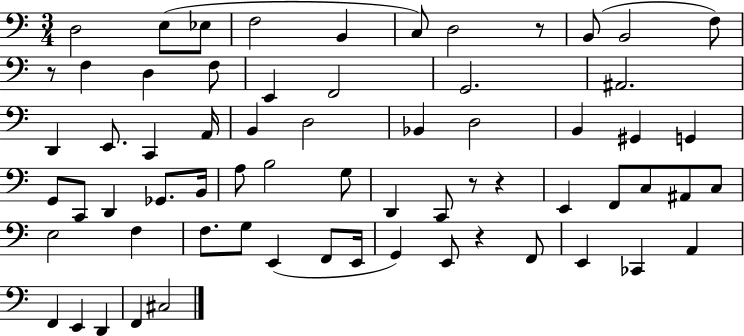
X:1
T:
M:3/4
L:1/8
K:C clef=bass
D,4 (E, _E, | F,4 B,,2 | C,) D,4 z | (B,, B,,4 F,) |
z F,2 D,2 F, | E,,2 F,,4 | G,,6 | ^A,,6 |
D,,2 E,,3/2 C,,2 A,,/2 | B,,2 D,4 | _B,,2 D,4 | B,,2 ^G,,2 =G,,2 |
G,, C,, D,,2 _G,,3/2 B,,/2 | A, B,4 G, | D,,2 C,, z z2 | E,,2 F,, C, ^A,, C, |
E,4 F,2 | F,3/2 G, (E,,2 F,, E,,/2 | G,,2) E,, z2 F,, | E,,2 _C,,2 A,,2 |
F,,2 E,,2 D,,2 | F,,2 ^C,4 |]